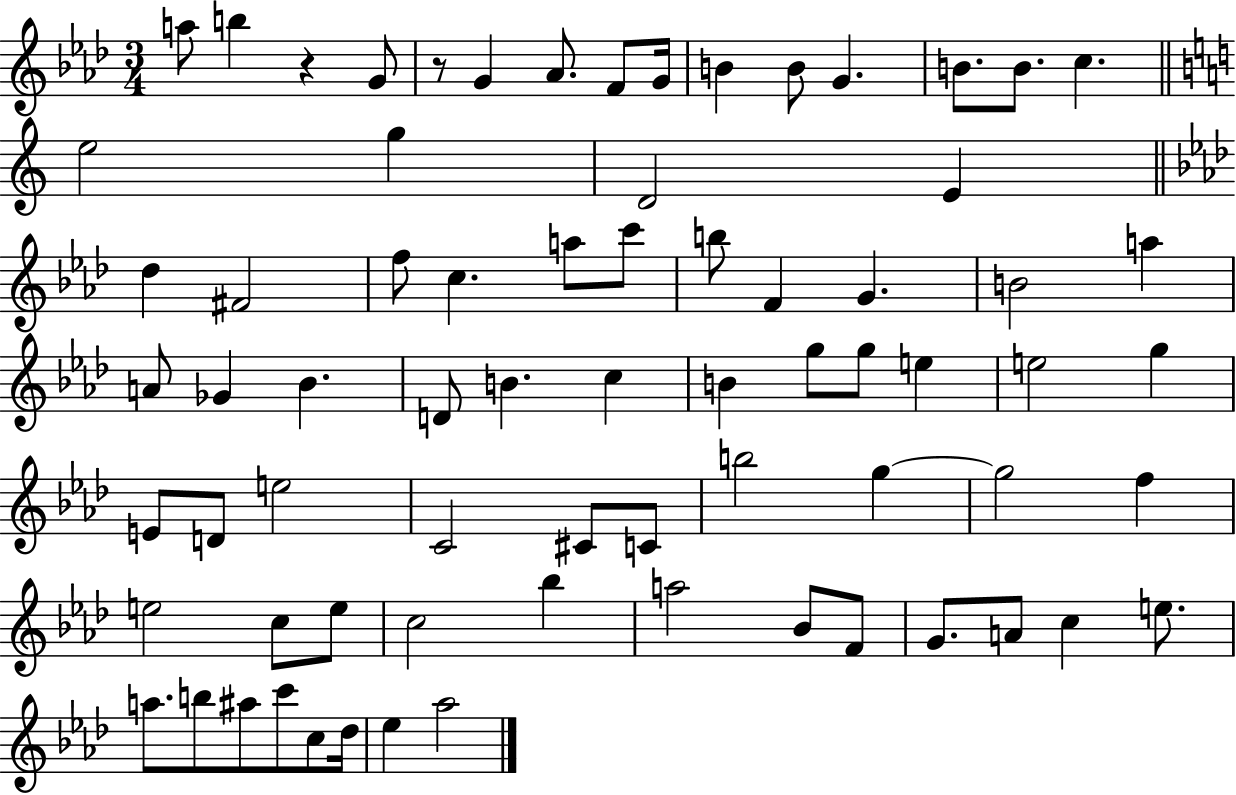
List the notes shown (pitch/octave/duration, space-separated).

A5/e B5/q R/q G4/e R/e G4/q Ab4/e. F4/e G4/s B4/q B4/e G4/q. B4/e. B4/e. C5/q. E5/h G5/q D4/h E4/q Db5/q F#4/h F5/e C5/q. A5/e C6/e B5/e F4/q G4/q. B4/h A5/q A4/e Gb4/q Bb4/q. D4/e B4/q. C5/q B4/q G5/e G5/e E5/q E5/h G5/q E4/e D4/e E5/h C4/h C#4/e C4/e B5/h G5/q G5/h F5/q E5/h C5/e E5/e C5/h Bb5/q A5/h Bb4/e F4/e G4/e. A4/e C5/q E5/e. A5/e. B5/e A#5/e C6/e C5/e Db5/s Eb5/q Ab5/h